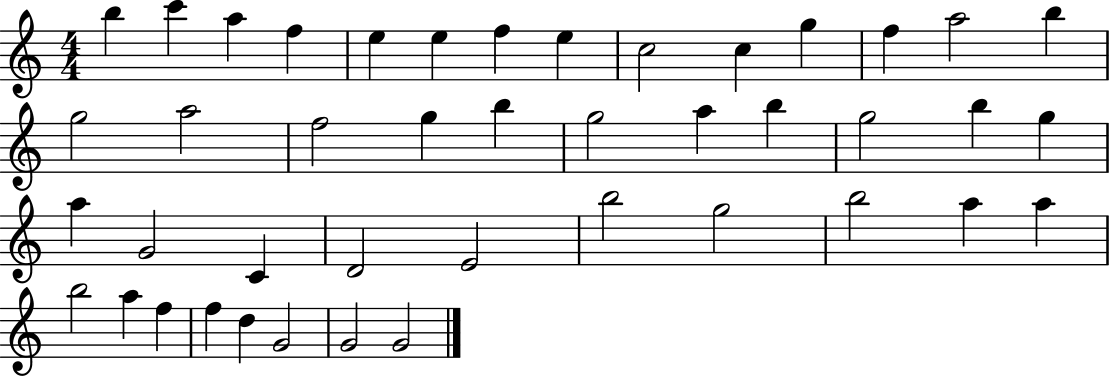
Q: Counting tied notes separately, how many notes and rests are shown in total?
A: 43